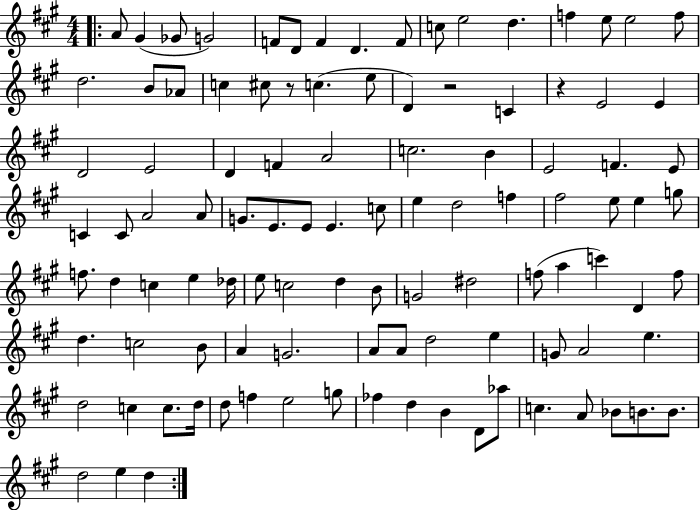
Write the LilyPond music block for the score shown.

{
  \clef treble
  \numericTimeSignature
  \time 4/4
  \key a \major
  \repeat volta 2 { \bar ".|:" a'8 gis'4( ges'8 g'2) | f'8 d'8 f'4 d'4. f'8 | c''8 e''2 d''4. | f''4 e''8 e''2 f''8 | \break d''2. b'8 aes'8 | c''4 cis''8 r8 c''4.( e''8 | d'4) r2 c'4 | r4 e'2 e'4 | \break d'2 e'2 | d'4 f'4 a'2 | c''2. b'4 | e'2 f'4. e'8 | \break c'4 c'8 a'2 a'8 | g'8. e'8. e'8 e'4. c''8 | e''4 d''2 f''4 | fis''2 e''8 e''4 g''8 | \break f''8. d''4 c''4 e''4 des''16 | e''8 c''2 d''4 b'8 | g'2 dis''2 | f''8( a''4 c'''4) d'4 f''8 | \break d''4. c''2 b'8 | a'4 g'2. | a'8 a'8 d''2 e''4 | g'8 a'2 e''4. | \break d''2 c''4 c''8. d''16 | d''8 f''4 e''2 g''8 | fes''4 d''4 b'4 d'8 aes''8 | c''4. a'8 bes'8 b'8. b'8. | \break d''2 e''4 d''4 | }
}